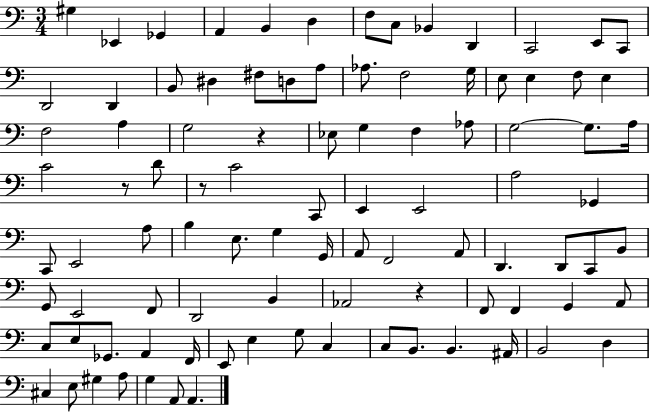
G#3/q Eb2/q Gb2/q A2/q B2/q D3/q F3/e C3/e Bb2/q D2/q C2/h E2/e C2/e D2/h D2/q B2/e D#3/q F#3/e D3/e A3/e Ab3/e. F3/h G3/s E3/e E3/q F3/e E3/q F3/h A3/q G3/h R/q Eb3/e G3/q F3/q Ab3/e G3/h G3/e. A3/s C4/h R/e D4/e R/e C4/h C2/e E2/q E2/h A3/h Gb2/q C2/e E2/h A3/e B3/q E3/e. G3/q G2/s A2/e F2/h A2/e D2/q. D2/e C2/e B2/e G2/e E2/h F2/e D2/h B2/q Ab2/h R/q F2/e F2/q G2/q A2/e C3/e E3/e Gb2/e. A2/q F2/s E2/e E3/q G3/e C3/q C3/e B2/e. B2/q. A#2/s B2/h D3/q C#3/q E3/e G#3/q A3/e G3/q A2/e A2/q.